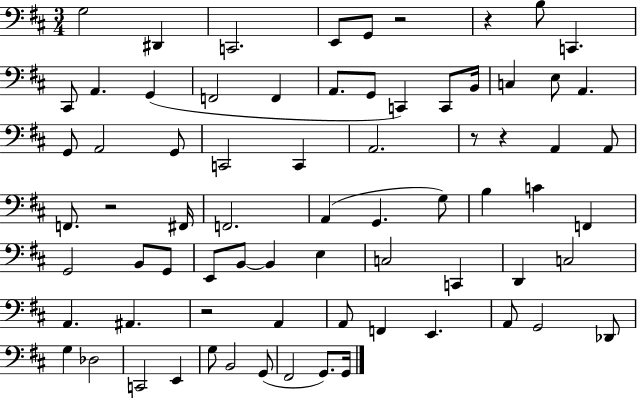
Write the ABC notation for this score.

X:1
T:
M:3/4
L:1/8
K:D clef=bass
G,4 ^D,,2 | =C,,6 | E,, G,, z4 | z2 B, =C,,3 |
C,, A,,3 (G,,2 | =F,,4 =F,,2 | A,,3/2 G,, =C,,2) =C,, B,,/2 | =C,2 E, A,,3 |
G,, A,,4 G,, | =C,,4 =C,,2 | A,,6 | z z2 A,,2 A,, |
=F,,3/2 z4 ^F,,/2 | =F,,6 | (A,,2 G,,3 G,) | B,2 =C2 =F,,2 |
G,,4 B,, G,, | E,, B,,- B,,2 E,2 | =C,4 =C,,2 | D,,2 =C,4 |
A,,3 ^A,,3 | z4 A,,2 | A,, =F,,2 E,,3 | A,, G,,4 _D,, |
G,2 _D,4 | =C,,4 E,,2 | G, B,,4 (G,, | F,,4 G,,3/2) G,,/2 |]